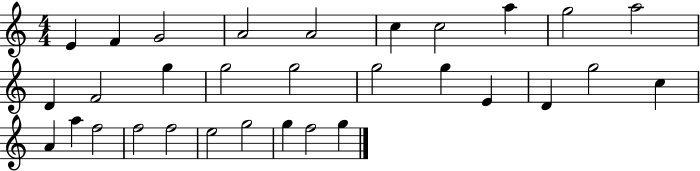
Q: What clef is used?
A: treble